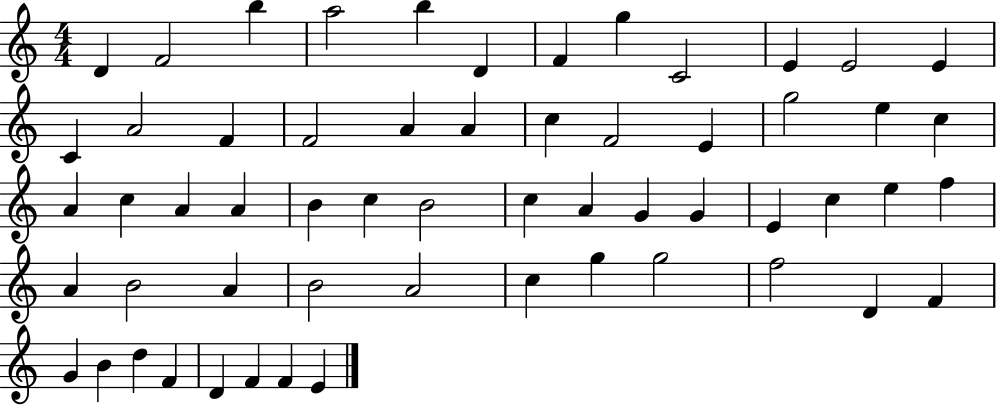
{
  \clef treble
  \numericTimeSignature
  \time 4/4
  \key c \major
  d'4 f'2 b''4 | a''2 b''4 d'4 | f'4 g''4 c'2 | e'4 e'2 e'4 | \break c'4 a'2 f'4 | f'2 a'4 a'4 | c''4 f'2 e'4 | g''2 e''4 c''4 | \break a'4 c''4 a'4 a'4 | b'4 c''4 b'2 | c''4 a'4 g'4 g'4 | e'4 c''4 e''4 f''4 | \break a'4 b'2 a'4 | b'2 a'2 | c''4 g''4 g''2 | f''2 d'4 f'4 | \break g'4 b'4 d''4 f'4 | d'4 f'4 f'4 e'4 | \bar "|."
}